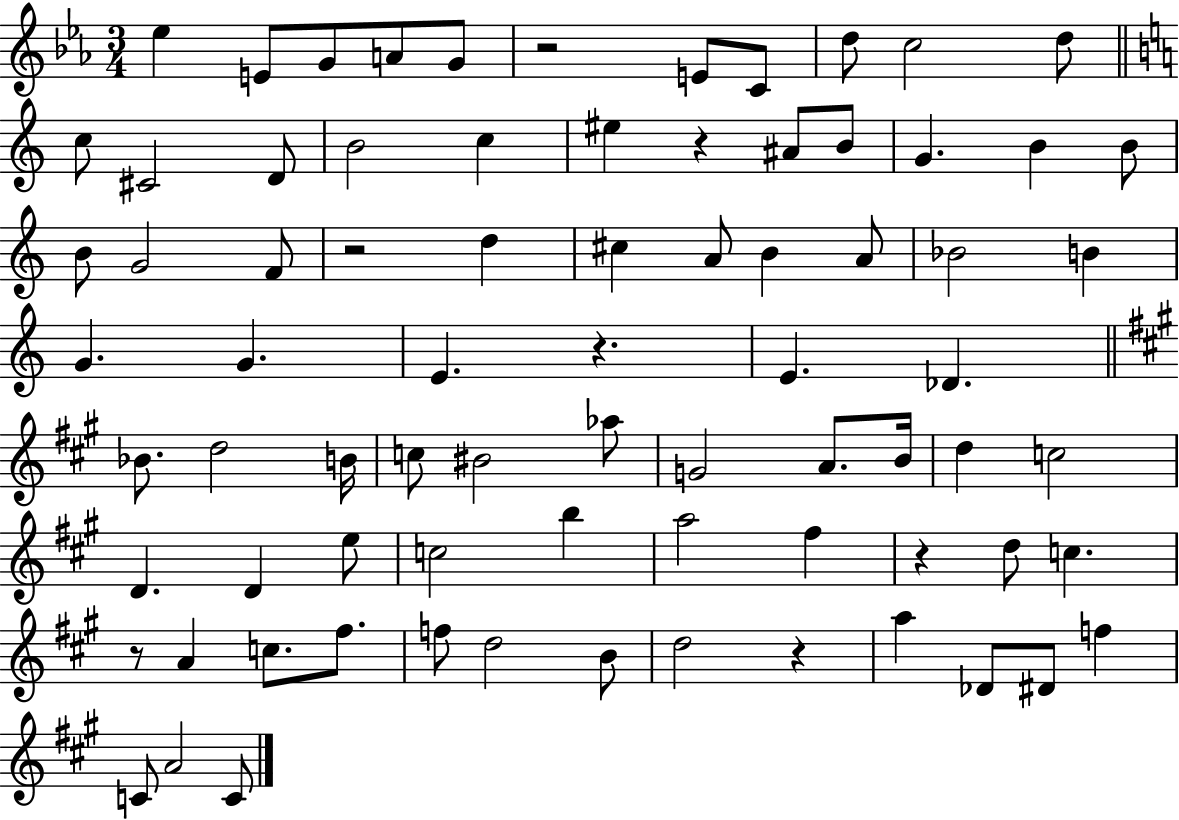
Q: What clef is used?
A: treble